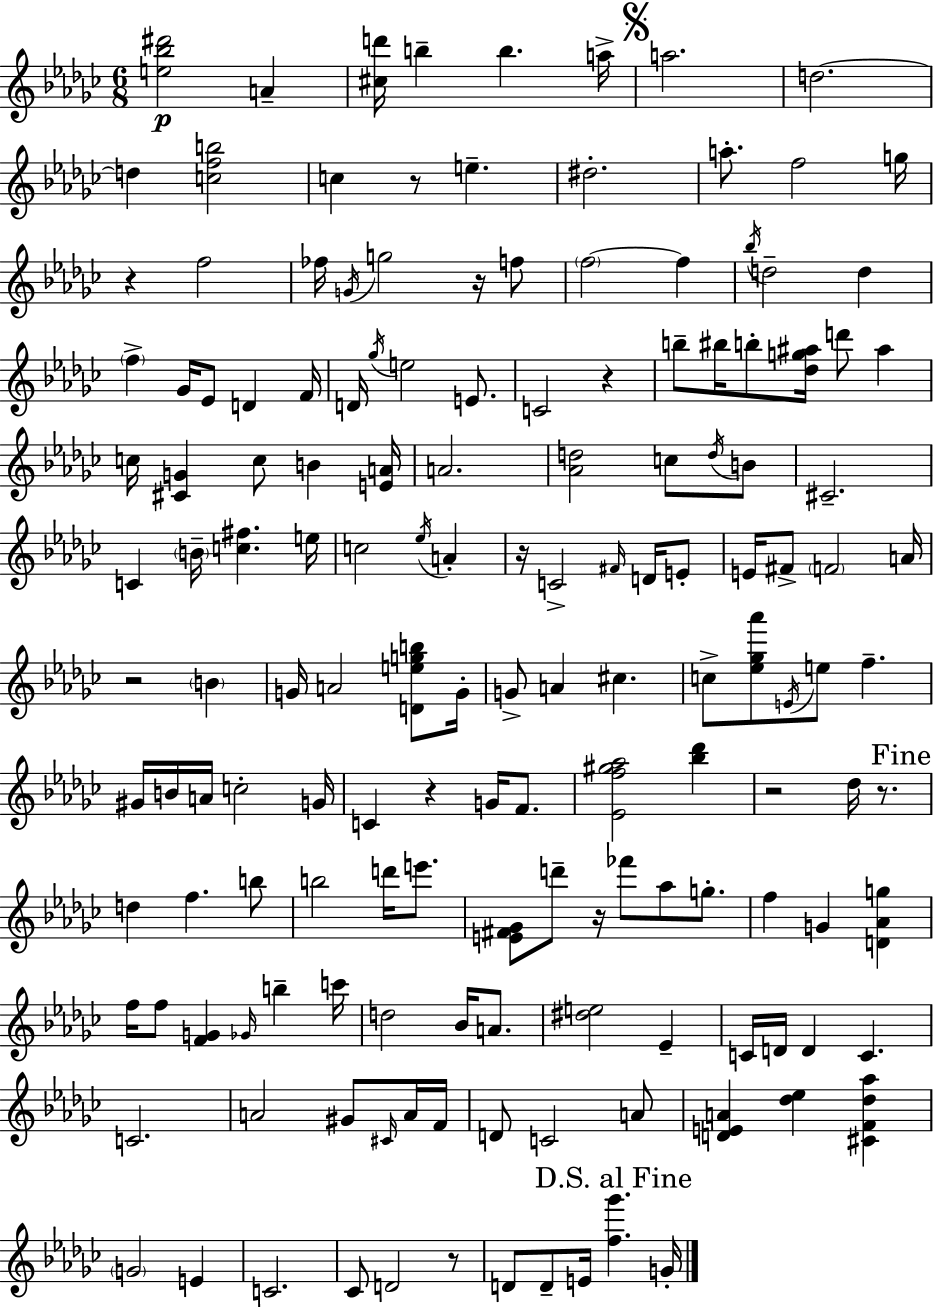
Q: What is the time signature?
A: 6/8